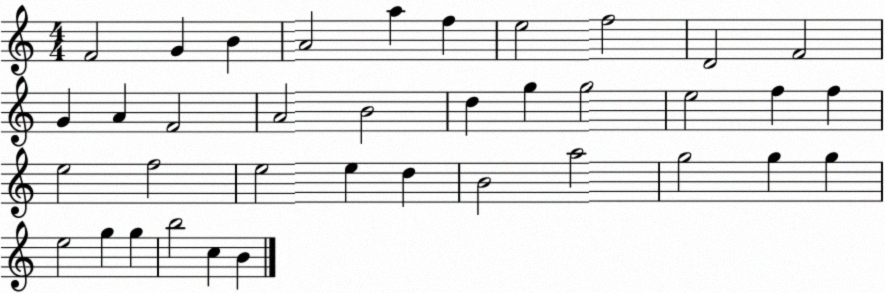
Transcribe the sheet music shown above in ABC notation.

X:1
T:
M:4/4
L:1/8
K:C
F4 G2 B2 | A4 a2 f2 | e4 f4 | D4 F4 |
G2 A2 F4 | A4 B4 | d2 g2 g4 | e4 f2 f2 |
e4 f4 | e4 e2 d2 | B4 a4 | g4 g2 g2 |
e4 g2 g2 | b4 c2 B2 |]